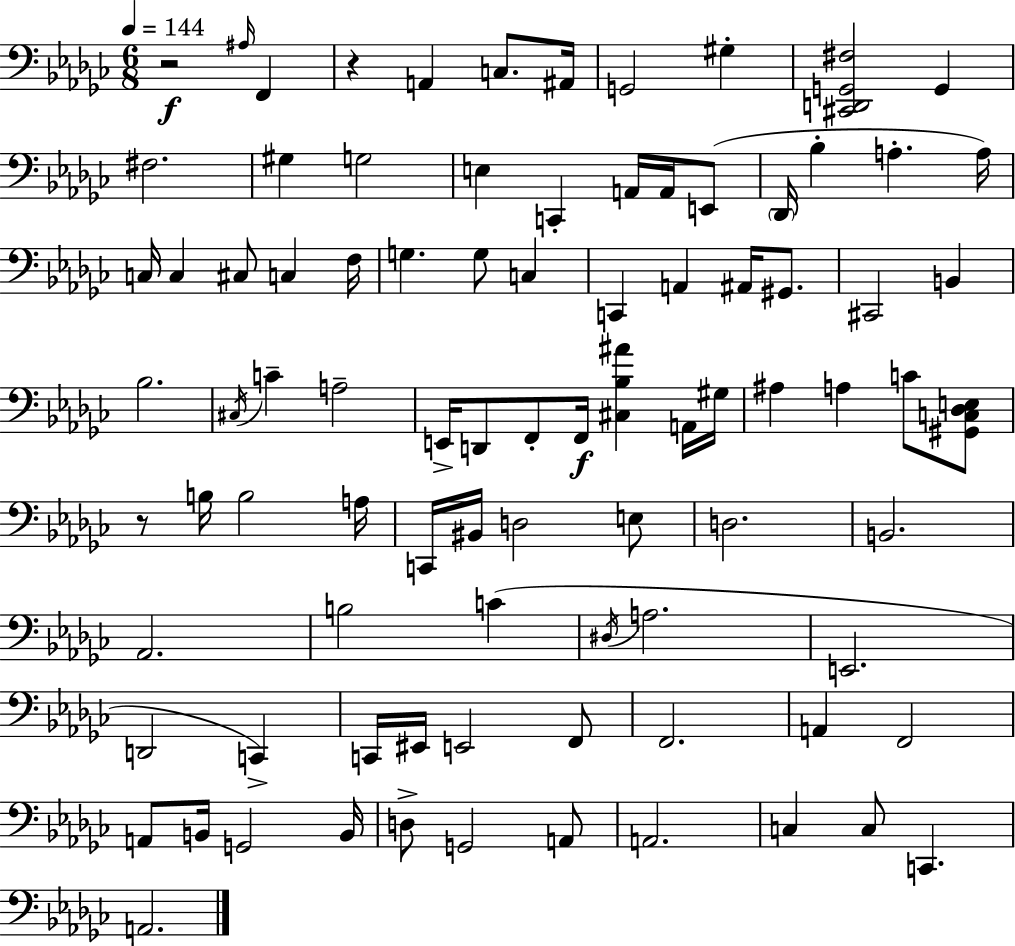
R/h {A#3/s} F2/q R/q A2/q C3/e. A#2/s G2/h G#3/q [C#2,D2,G2,F#3]/h G2/q F#3/h. G#3/q G3/h E3/q C2/q A2/s A2/s E2/e Db2/s Bb3/q A3/q. A3/s C3/s C3/q C#3/e C3/q F3/s G3/q. G3/e C3/q C2/q A2/q A#2/s G#2/e. C#2/h B2/q Bb3/h. {C#3/s} C4/q A3/h E2/s D2/e F2/e F2/s [C#3,Bb3,A#4]/q A2/s G#3/s A#3/q A3/q C4/e [G#2,C3,Db3,E3]/e R/e B3/s B3/h A3/s C2/s B#2/s D3/h E3/e D3/h. B2/h. Ab2/h. B3/h C4/q {D#3/s} A3/h. E2/h. D2/h C2/q C2/s E#2/s E2/h F2/e F2/h. A2/q F2/h A2/e B2/s G2/h B2/s D3/e G2/h A2/e A2/h. C3/q C3/e C2/q. A2/h.